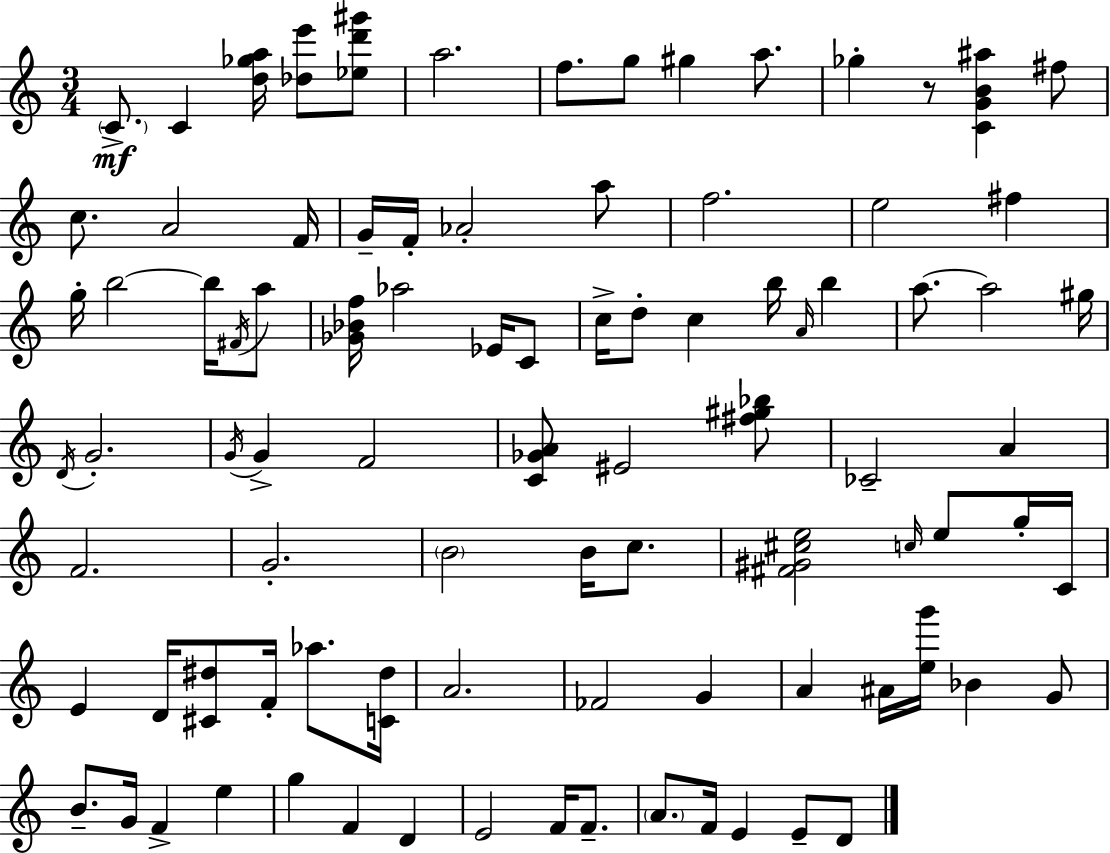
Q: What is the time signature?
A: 3/4